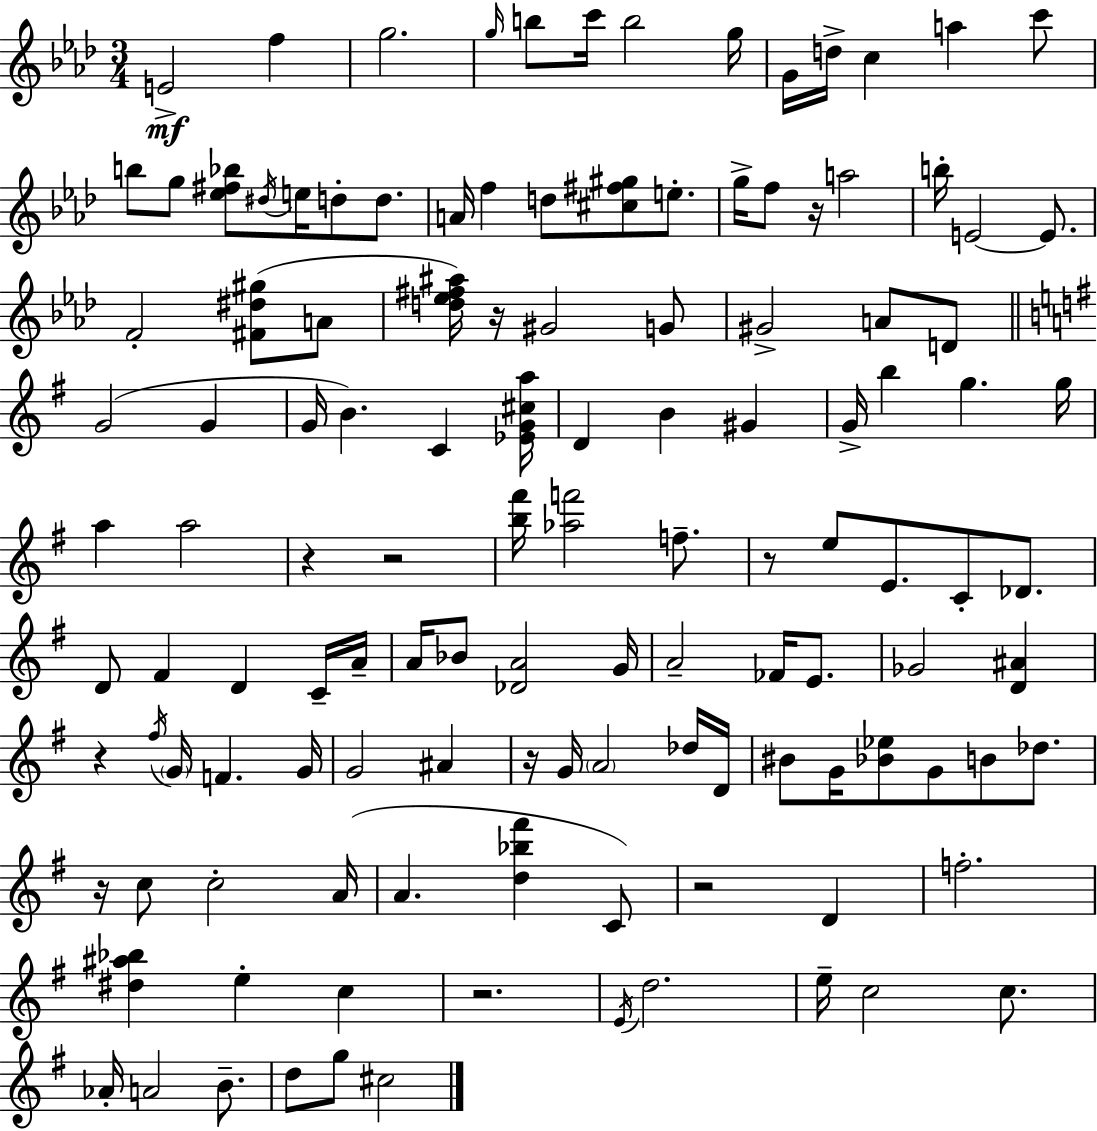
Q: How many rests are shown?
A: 10